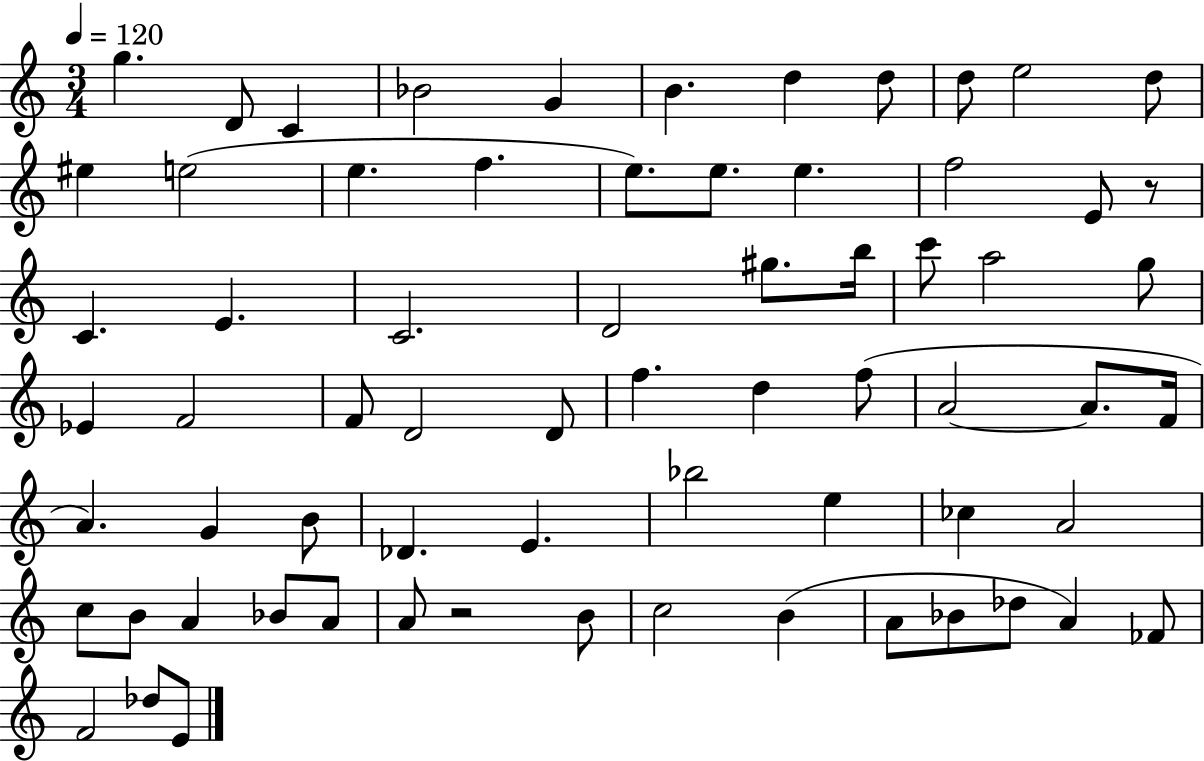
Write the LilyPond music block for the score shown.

{
  \clef treble
  \numericTimeSignature
  \time 3/4
  \key c \major
  \tempo 4 = 120
  g''4. d'8 c'4 | bes'2 g'4 | b'4. d''4 d''8 | d''8 e''2 d''8 | \break eis''4 e''2( | e''4. f''4. | e''8.) e''8. e''4. | f''2 e'8 r8 | \break c'4. e'4. | c'2. | d'2 gis''8. b''16 | c'''8 a''2 g''8 | \break ees'4 f'2 | f'8 d'2 d'8 | f''4. d''4 f''8( | a'2~ a'8. f'16 | \break a'4.) g'4 b'8 | des'4. e'4. | bes''2 e''4 | ces''4 a'2 | \break c''8 b'8 a'4 bes'8 a'8 | a'8 r2 b'8 | c''2 b'4( | a'8 bes'8 des''8 a'4) fes'8 | \break f'2 des''8 e'8 | \bar "|."
}